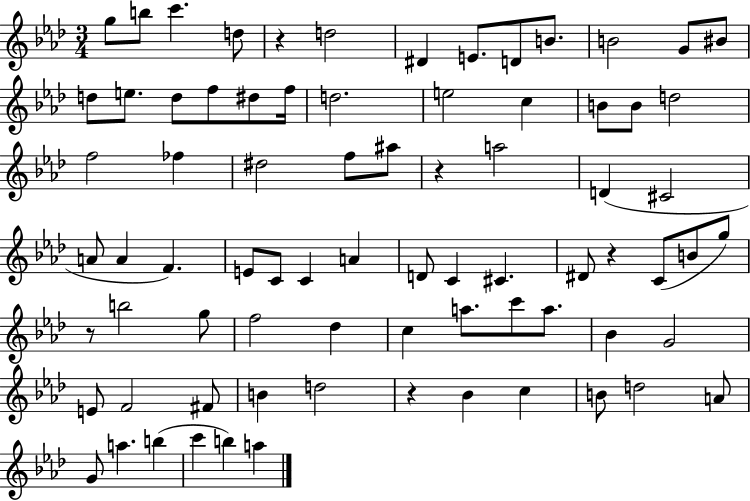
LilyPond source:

{
  \clef treble
  \numericTimeSignature
  \time 3/4
  \key aes \major
  g''8 b''8 c'''4. d''8 | r4 d''2 | dis'4 e'8. d'8 b'8. | b'2 g'8 bis'8 | \break d''8 e''8. d''8 f''8 dis''8 f''16 | d''2. | e''2 c''4 | b'8 b'8 d''2 | \break f''2 fes''4 | dis''2 f''8 ais''8 | r4 a''2 | d'4( cis'2 | \break a'8 a'4 f'4.) | e'8 c'8 c'4 a'4 | d'8 c'4 cis'4. | dis'8 r4 c'8( b'8 g''8) | \break r8 b''2 g''8 | f''2 des''4 | c''4 a''8. c'''8 a''8. | bes'4 g'2 | \break e'8 f'2 fis'8 | b'4 d''2 | r4 bes'4 c''4 | b'8 d''2 a'8 | \break g'8 a''4. b''4( | c'''4 b''4) a''4 | \bar "|."
}